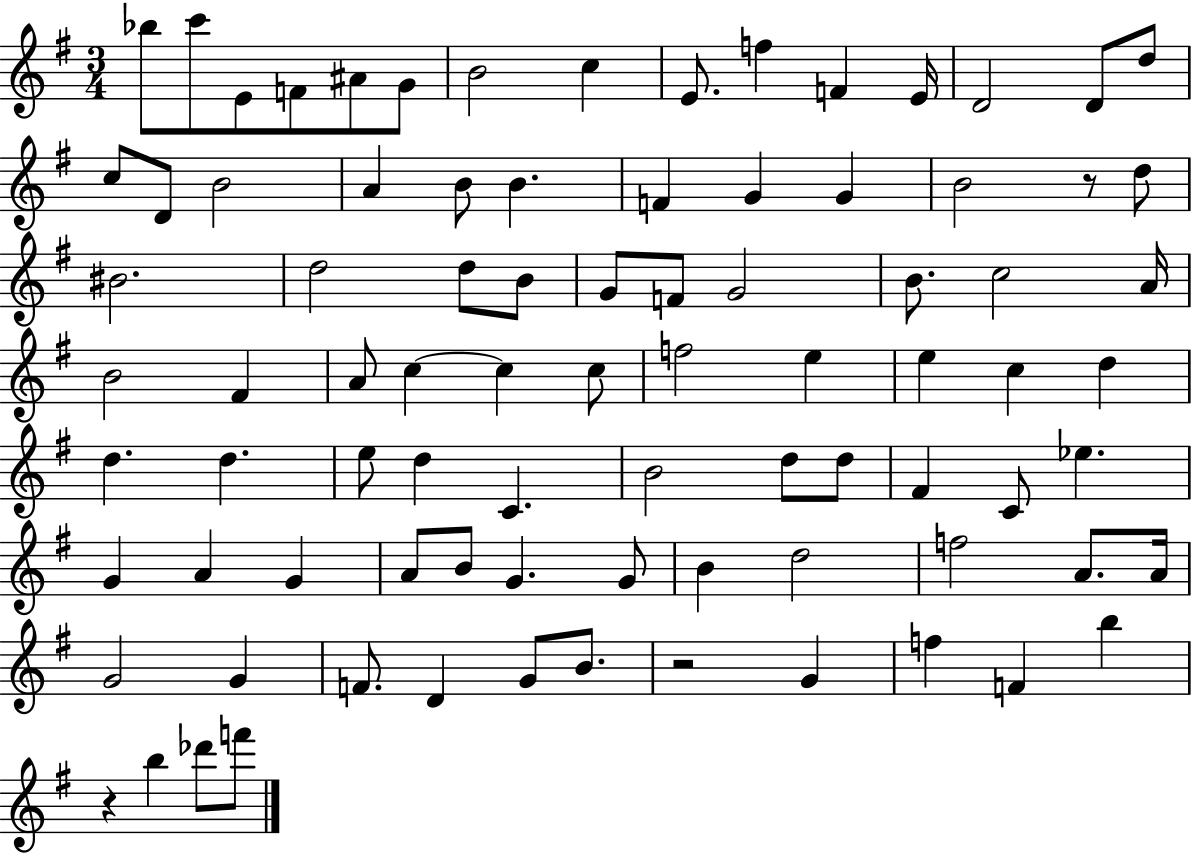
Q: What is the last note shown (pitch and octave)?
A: F6